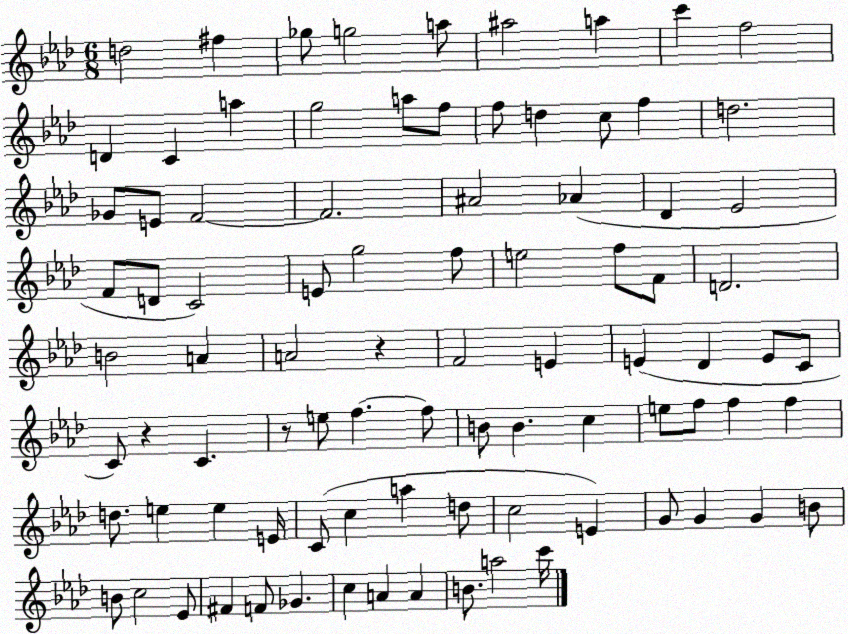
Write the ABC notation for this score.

X:1
T:
M:6/8
L:1/8
K:Ab
=d4 ^f2 | _g =g4 =a | ^a4 =a2 | c'2 f4 |
=D2 C2 =a2 | g4 =a f | f =d2 c f2 | =d6 |
_G =E F4- | F6 | ^A4 (_A2 | D2 E4 |
F =D C4) | =E g4 f | =e4 f F | =D6 |
=B4 =A2 | =A4 z2 | F4 =E2 | (=E2 D2 =E C |
C) z2 C3 | z =e f3- f | =B =B3 c2 | =e f f2 f2 |
=d3/2 =e2 =e2 =E/2 | (C c2 =a2 =d | c4 =E2) | G G2 G2 =B |
=B c4 E | ^F2 =F _G3 | c2 =A2 =A2 | =B3/2 =a4 c'/2 |]